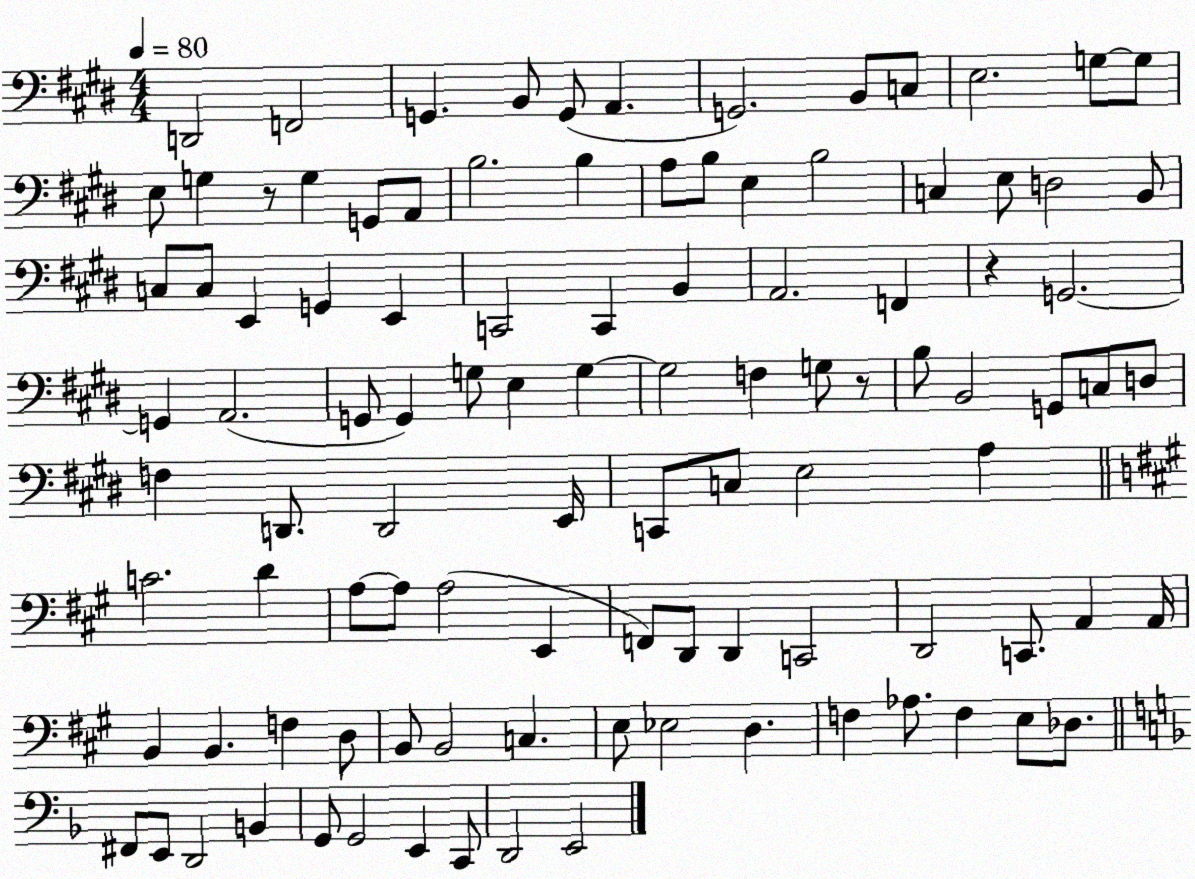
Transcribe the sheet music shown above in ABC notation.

X:1
T:
M:4/4
L:1/8
Q:1/4=80
K:E clef=bass
=D,,4 =F,,4 | =G,,3 B,, (=G,, A,,3 | =G,,6) B,, =C, | E,6 =G,- =G, |
E, =G,2 z =G,2 =G,, A,, | B,6 B,2 | A, B, E,2 B,4 | =C,2 E, =D,4 B,, |
=C, =C, E,,2 =G,,2 E,,2 | =C,,4 =C,,2 B,,2 | A,,6 =F,,2 | z2 =G,,6- |
=G,,2 (A,,6 | =G,, =G,,2) =G, E,2 =G,2- | =G,4 =F,2 =G, z | B, B,,4 =G,, =C, =D, |
=F,2 =D,,3/2 =D,,4 E,,/2 | =C,, =C, E,4 A,2 ||
K:A clef=bass
=C6 D2 | A,- A, (A,4 E,,2 | =F,,) D,, D,,2 =C,,4 | D,,4 =C,,3/2 A,,2 A,,/2 |
B,,2 B,,3 =F,2 D, | B,, B,,4 =C,3 | E, _E,4 D,3 | =F,2 _A,3/2 =F,2 E, _D,3/2 ||
K:F clef=bass
^F,, E,, D,,4 =B,,2 | G,, G,,4 E,,2 C,, | D,,4 E,,4 |]